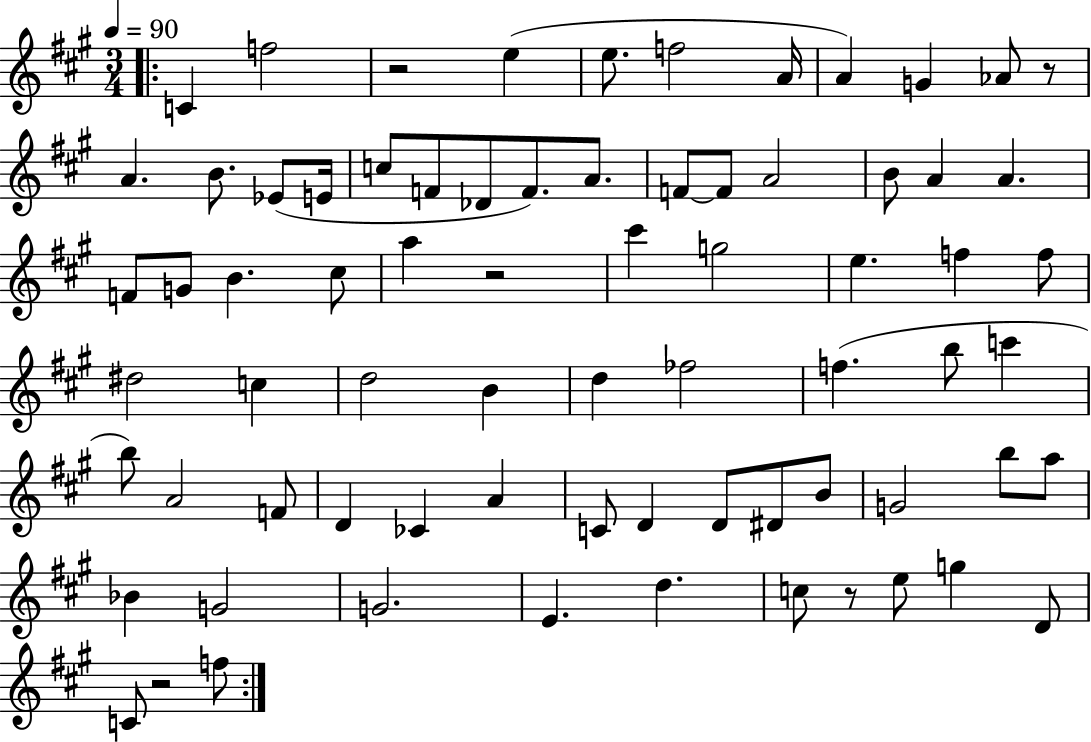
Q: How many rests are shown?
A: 5